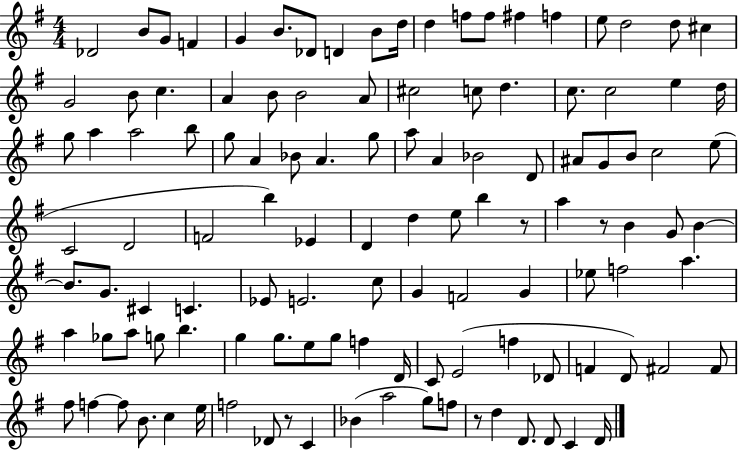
{
  \clef treble
  \numericTimeSignature
  \time 4/4
  \key g \major
  des'2 b'8 g'8 f'4 | g'4 b'8. des'8 d'4 b'8 d''16 | d''4 f''8 f''8 fis''4 f''4 | e''8 d''2 d''8 cis''4 | \break g'2 b'8 c''4. | a'4 b'8 b'2 a'8 | cis''2 c''8 d''4. | c''8. c''2 e''4 d''16 | \break g''8 a''4 a''2 b''8 | g''8 a'4 bes'8 a'4. g''8 | a''8 a'4 bes'2 d'8 | ais'8 g'8 b'8 c''2 e''8( | \break c'2 d'2 | f'2 b''4) ees'4 | d'4 d''4 e''8 b''4 r8 | a''4 r8 b'4 g'8 b'4~ | \break b'8. g'8. cis'4 c'4. | ees'8 e'2. c''8 | g'4 f'2 g'4 | ees''8 f''2 a''4. | \break a''4 ges''8 a''8 g''8 b''4. | g''4 g''8. e''8 g''8 f''4 d'16 | c'8 e'2( f''4 des'8 | f'4 d'8) fis'2 fis'8 | \break fis''8 f''4~ f''8 b'8. c''4 e''16 | f''2 des'8 r8 c'4 | bes'4( a''2 g''8) f''8 | r8 d''4 d'8. d'8 c'4 d'16 | \break \bar "|."
}